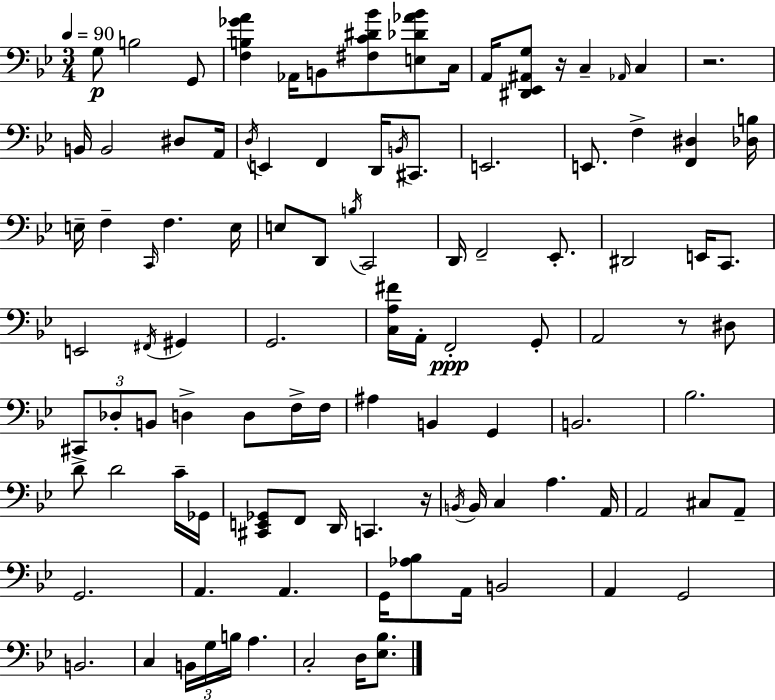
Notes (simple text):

G3/e B3/h G2/e [F3,B3,Gb4,A4]/q Ab2/s B2/e [F#3,C4,D#4,Bb4]/e [E3,Db4,Ab4,Bb4]/e C3/s A2/s [D#2,Eb2,A#2,G3]/e R/s C3/q {Ab2/s} C3/q R/h. B2/s B2/h D#3/e A2/s {D3/s} E2/q F2/q D2/s {B2/s} C#2/e. E2/h. E2/e. F3/q [F2,D#3]/q [Db3,B3]/s E3/s F3/q {C2/s} F3/q. E3/s E3/e D2/e {B3/s} C2/h D2/s F2/h Eb2/e. D#2/h E2/s C2/e. E2/h {F#2/s} G#2/q G2/h. [C3,A3,F#4]/s A2/s F2/h G2/e A2/h R/e D#3/e 3(C#2/e Db3/e B2/e) D3/q D3/e F3/s F3/s A#3/q B2/q G2/q B2/h. Bb3/h. D4/e D4/h C4/s Gb2/s [C#2,E2,Gb2]/e F2/e D2/s C2/q. R/s {B2/s} B2/s C3/q A3/q. A2/s A2/h C#3/e A2/e G2/h. A2/q. A2/q. G2/s [Ab3,Bb3]/e A2/s B2/h A2/q G2/h B2/h. C3/q 3(B2/s G3/s B3/s) A3/q. C3/h D3/s [Eb3,Bb3]/e.